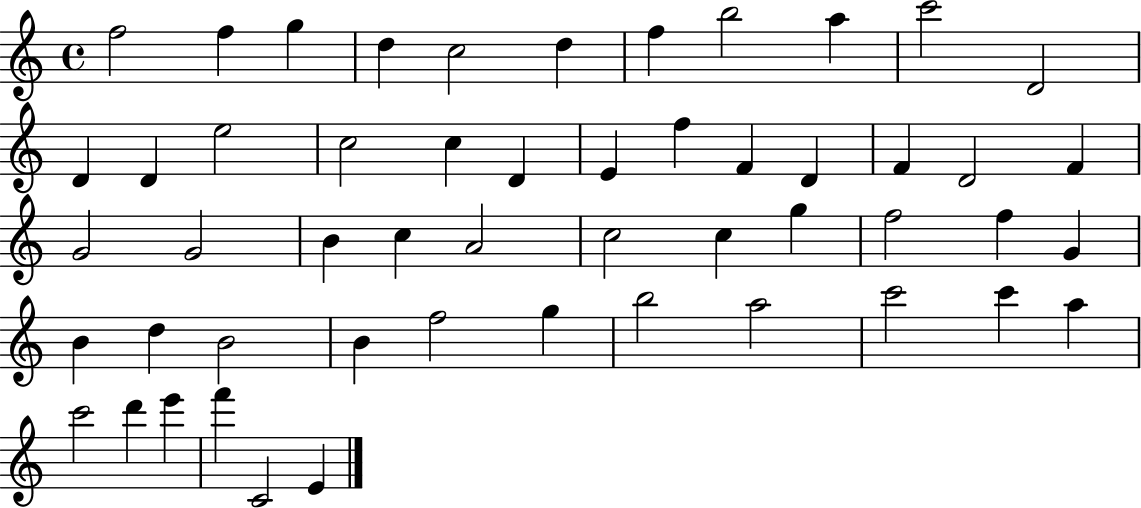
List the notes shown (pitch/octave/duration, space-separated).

F5/h F5/q G5/q D5/q C5/h D5/q F5/q B5/h A5/q C6/h D4/h D4/q D4/q E5/h C5/h C5/q D4/q E4/q F5/q F4/q D4/q F4/q D4/h F4/q G4/h G4/h B4/q C5/q A4/h C5/h C5/q G5/q F5/h F5/q G4/q B4/q D5/q B4/h B4/q F5/h G5/q B5/h A5/h C6/h C6/q A5/q C6/h D6/q E6/q F6/q C4/h E4/q